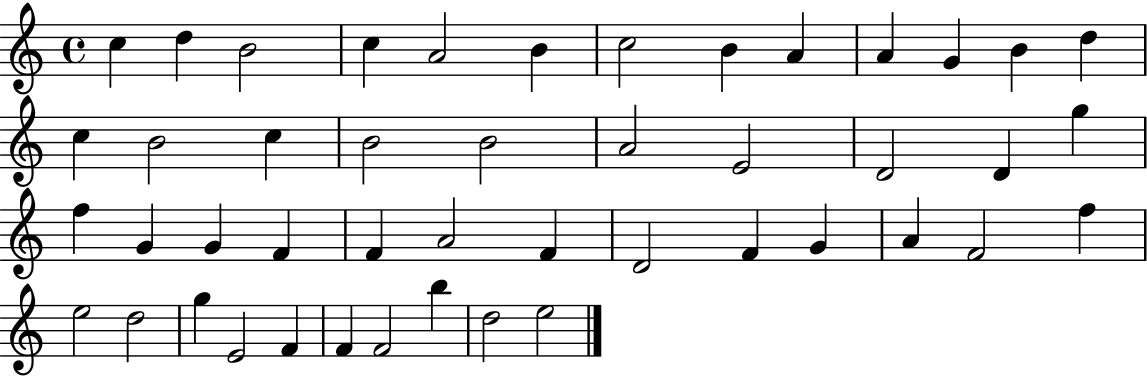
{
  \clef treble
  \time 4/4
  \defaultTimeSignature
  \key c \major
  c''4 d''4 b'2 | c''4 a'2 b'4 | c''2 b'4 a'4 | a'4 g'4 b'4 d''4 | \break c''4 b'2 c''4 | b'2 b'2 | a'2 e'2 | d'2 d'4 g''4 | \break f''4 g'4 g'4 f'4 | f'4 a'2 f'4 | d'2 f'4 g'4 | a'4 f'2 f''4 | \break e''2 d''2 | g''4 e'2 f'4 | f'4 f'2 b''4 | d''2 e''2 | \break \bar "|."
}